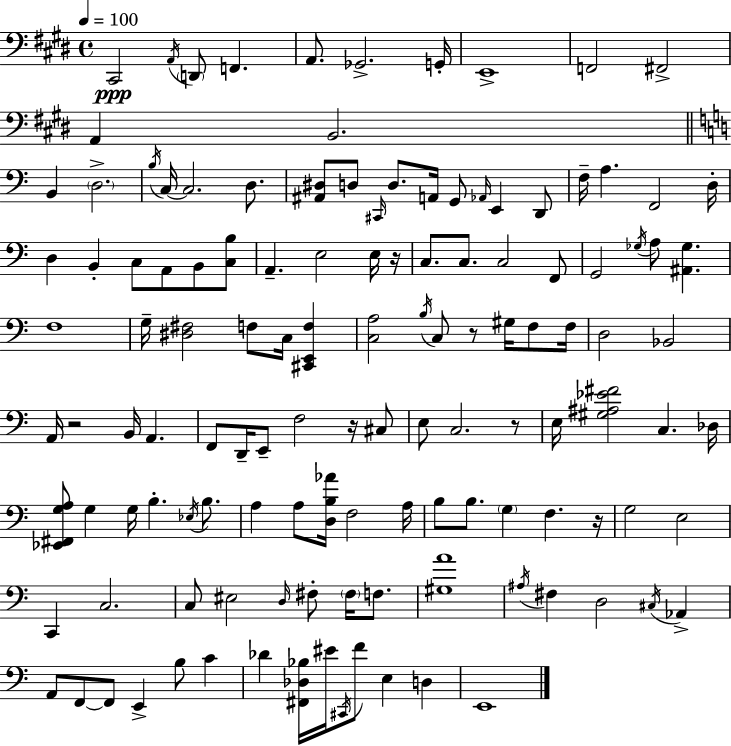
C#2/h {A2/s} D2/e F2/q. A2/e. Gb2/h. G2/s E2/w F2/h F#2/h A2/q B2/h. B2/q D3/h. {B3/s} C3/s C3/h. D3/e. [A#2,D#3]/e D3/e {C#2/s} D3/e. A2/s G2/e {Ab2/s} E2/q D2/e F3/s A3/q. F2/h D3/s D3/q B2/q C3/e A2/e B2/e [C3,B3]/e A2/q. E3/h E3/s R/s C3/e. C3/e. C3/h F2/e G2/h {Gb3/s} A3/e [A#2,Gb3]/q. F3/w G3/s [D#3,F#3]/h F3/e C3/s [C#2,E2,F3]/q [C3,A3]/h {B3/s} C3/e R/e G#3/s F3/e F3/s D3/h Bb2/h A2/s R/h B2/s A2/q. F2/e D2/s E2/e F3/h R/s C#3/e E3/e C3/h. R/e E3/s [G#3,A#3,Eb4,F#4]/h C3/q. Db3/s [Eb2,F#2,G3,A3]/e G3/q G3/s B3/q. {Eb3/s} B3/e. A3/q A3/e [D3,B3,Ab4]/s F3/h A3/s B3/e B3/e. G3/q F3/q. R/s G3/h E3/h C2/q C3/h. C3/e E#3/h {D3/s} F#3/e F#3/s F3/e. [G#3,A4]/w {A#3/s} F#3/q D3/h {C#3/s} Ab2/q A2/e F2/e F2/e E2/q B3/e C4/q Db4/q [F#2,Db3,Bb3]/s E#4/s {C#2/s} F4/e E3/q D3/q E2/w